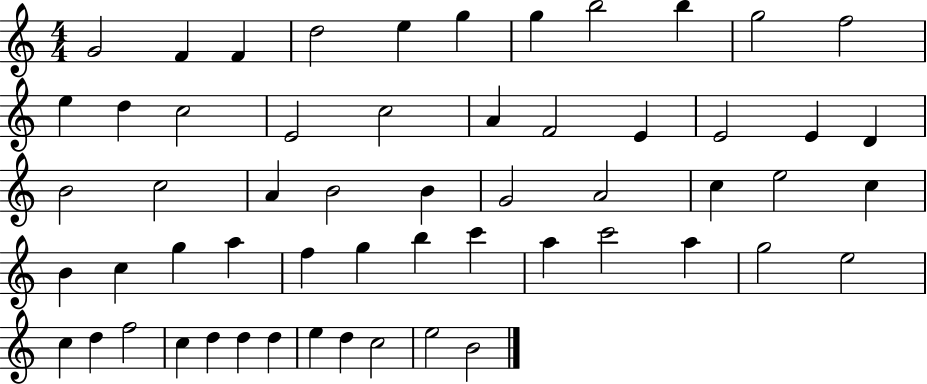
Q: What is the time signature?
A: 4/4